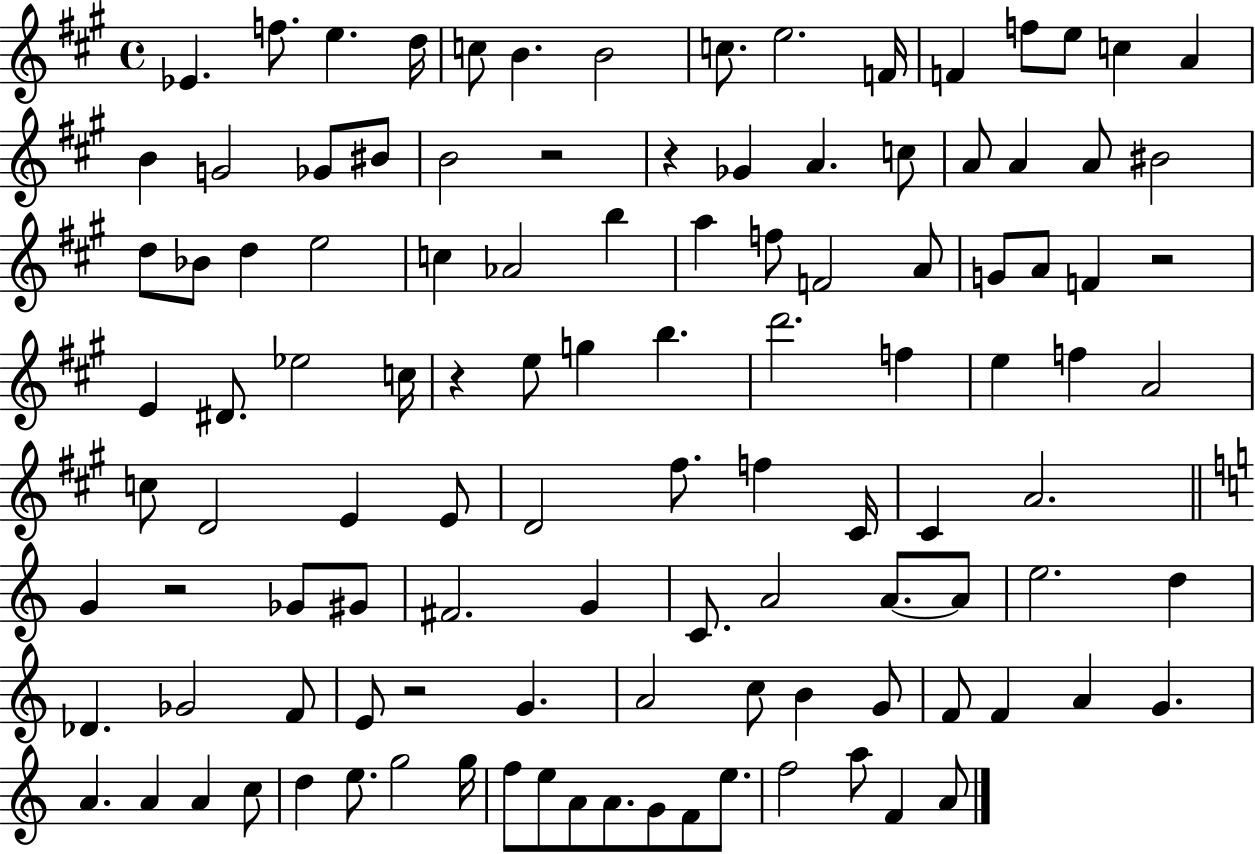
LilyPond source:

{
  \clef treble
  \time 4/4
  \defaultTimeSignature
  \key a \major
  ees'4. f''8. e''4. d''16 | c''8 b'4. b'2 | c''8. e''2. f'16 | f'4 f''8 e''8 c''4 a'4 | \break b'4 g'2 ges'8 bis'8 | b'2 r2 | r4 ges'4 a'4. c''8 | a'8 a'4 a'8 bis'2 | \break d''8 bes'8 d''4 e''2 | c''4 aes'2 b''4 | a''4 f''8 f'2 a'8 | g'8 a'8 f'4 r2 | \break e'4 dis'8. ees''2 c''16 | r4 e''8 g''4 b''4. | d'''2. f''4 | e''4 f''4 a'2 | \break c''8 d'2 e'4 e'8 | d'2 fis''8. f''4 cis'16 | cis'4 a'2. | \bar "||" \break \key c \major g'4 r2 ges'8 gis'8 | fis'2. g'4 | c'8. a'2 a'8.~ a'8 | e''2. d''4 | \break des'4. ges'2 f'8 | e'8 r2 g'4. | a'2 c''8 b'4 g'8 | f'8 f'4 a'4 g'4. | \break a'4. a'4 a'4 c''8 | d''4 e''8. g''2 g''16 | f''8 e''8 a'8 a'8. g'8 f'8 e''8. | f''2 a''8 f'4 a'8 | \break \bar "|."
}